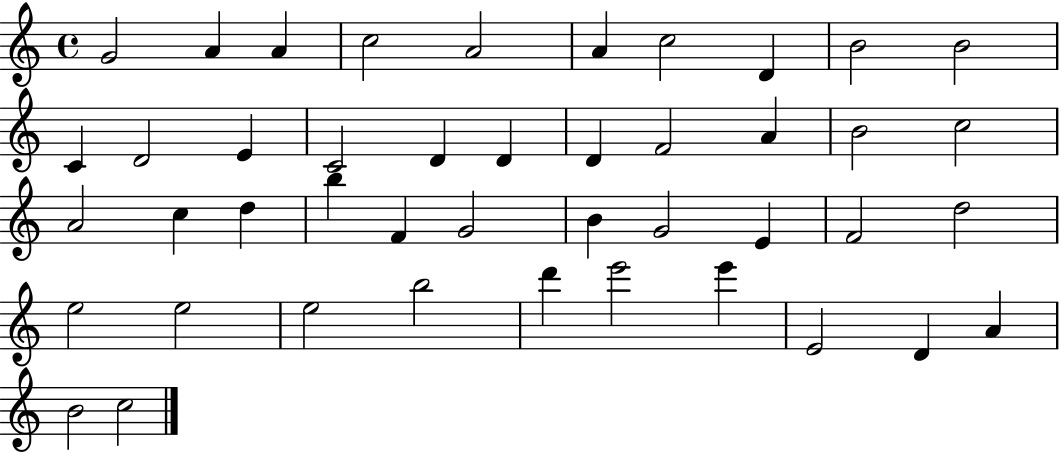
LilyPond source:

{
  \clef treble
  \time 4/4
  \defaultTimeSignature
  \key c \major
  g'2 a'4 a'4 | c''2 a'2 | a'4 c''2 d'4 | b'2 b'2 | \break c'4 d'2 e'4 | c'2 d'4 d'4 | d'4 f'2 a'4 | b'2 c''2 | \break a'2 c''4 d''4 | b''4 f'4 g'2 | b'4 g'2 e'4 | f'2 d''2 | \break e''2 e''2 | e''2 b''2 | d'''4 e'''2 e'''4 | e'2 d'4 a'4 | \break b'2 c''2 | \bar "|."
}